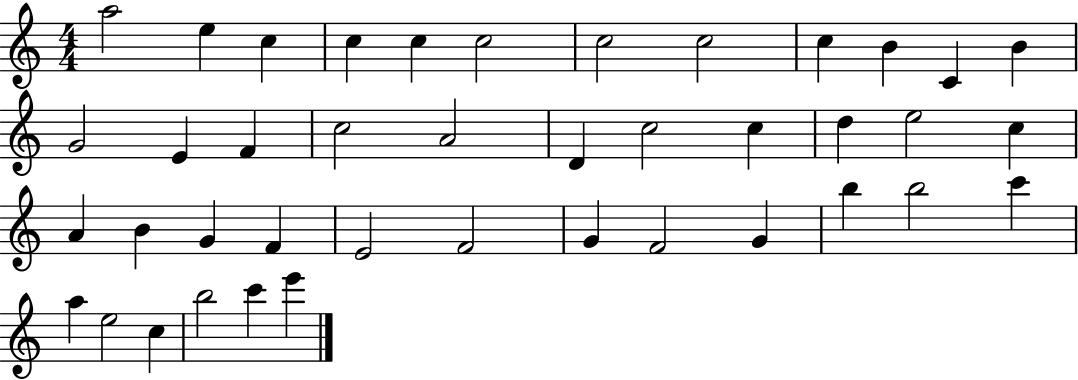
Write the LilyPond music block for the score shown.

{
  \clef treble
  \numericTimeSignature
  \time 4/4
  \key c \major
  a''2 e''4 c''4 | c''4 c''4 c''2 | c''2 c''2 | c''4 b'4 c'4 b'4 | \break g'2 e'4 f'4 | c''2 a'2 | d'4 c''2 c''4 | d''4 e''2 c''4 | \break a'4 b'4 g'4 f'4 | e'2 f'2 | g'4 f'2 g'4 | b''4 b''2 c'''4 | \break a''4 e''2 c''4 | b''2 c'''4 e'''4 | \bar "|."
}